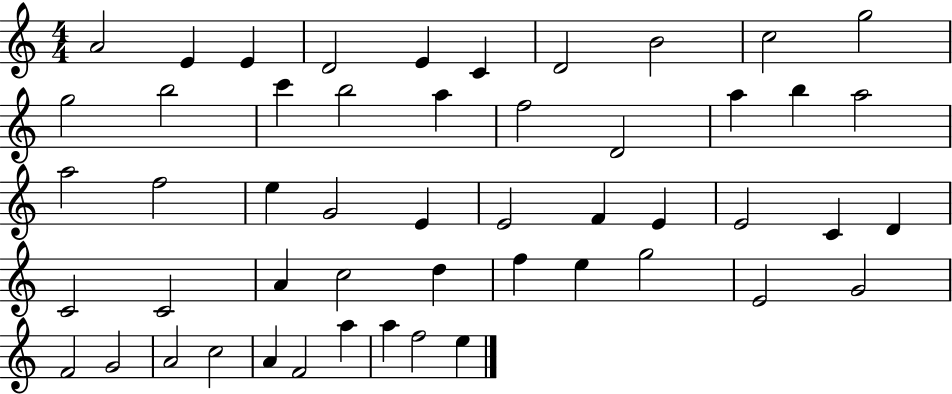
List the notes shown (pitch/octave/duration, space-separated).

A4/h E4/q E4/q D4/h E4/q C4/q D4/h B4/h C5/h G5/h G5/h B5/h C6/q B5/h A5/q F5/h D4/h A5/q B5/q A5/h A5/h F5/h E5/q G4/h E4/q E4/h F4/q E4/q E4/h C4/q D4/q C4/h C4/h A4/q C5/h D5/q F5/q E5/q G5/h E4/h G4/h F4/h G4/h A4/h C5/h A4/q F4/h A5/q A5/q F5/h E5/q